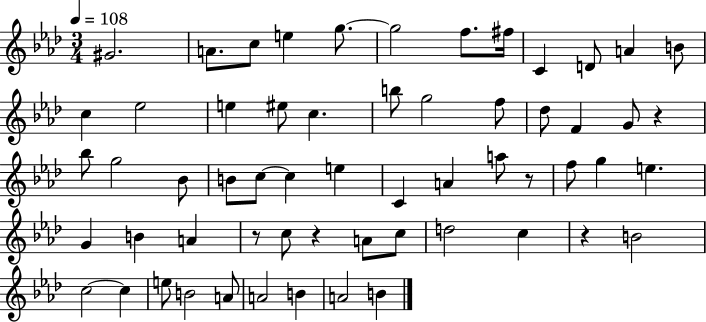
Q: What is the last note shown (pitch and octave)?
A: B4